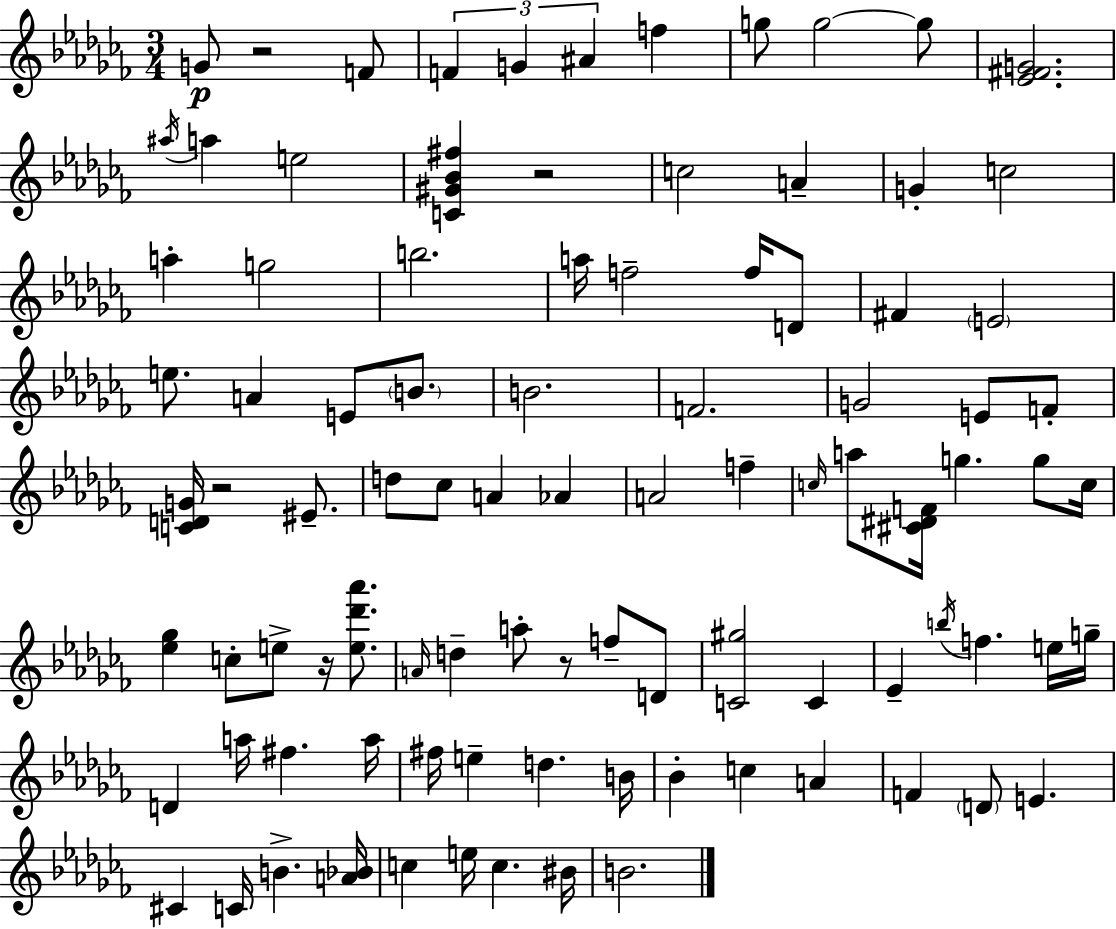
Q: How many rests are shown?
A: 5